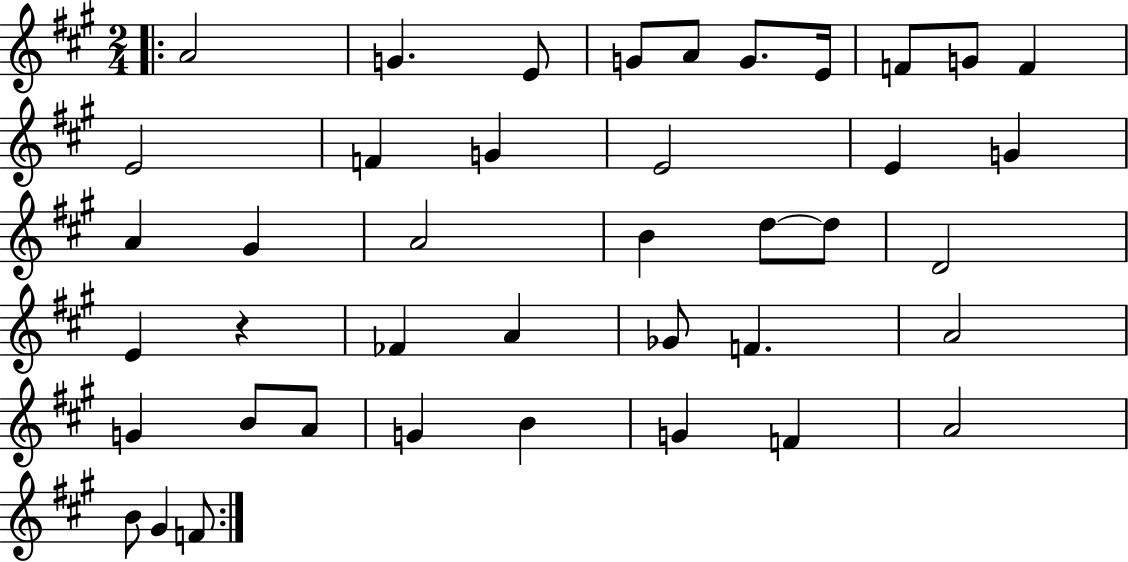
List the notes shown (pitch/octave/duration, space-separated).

A4/h G4/q. E4/e G4/e A4/e G4/e. E4/s F4/e G4/e F4/q E4/h F4/q G4/q E4/h E4/q G4/q A4/q G#4/q A4/h B4/q D5/e D5/e D4/h E4/q R/q Fb4/q A4/q Gb4/e F4/q. A4/h G4/q B4/e A4/e G4/q B4/q G4/q F4/q A4/h B4/e G#4/q F4/e